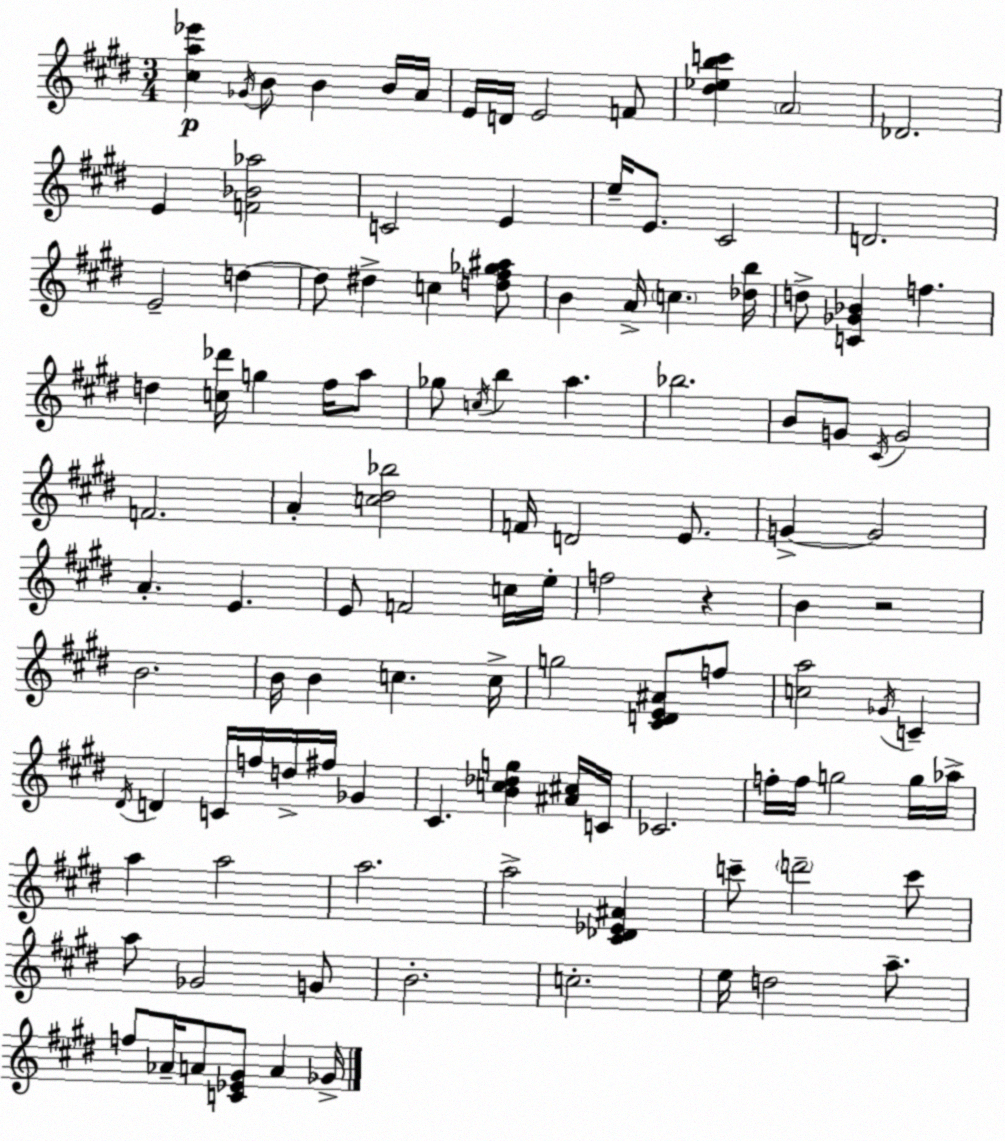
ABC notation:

X:1
T:
M:3/4
L:1/8
K:E
!p![ca_e']2 {/_G/2} B B2 B/2 A/2 | E/2 =D/2 E4 =F | [d_eb=c']2 A4 | _D6 |
E2 [=F_B_a]4 | =C4 E2 | !tenuto!e/2 E3/2 C4 | =D6 |
!tenuto!E4 =d2- | =d !accent!^d2 =c2 [=df_g^a] | B2 !accent!A/2 =c3 [_db]/2 | !accent!=d [=C_G_B]2 =f3 |
=d2 [=c_d']/2 =g2 f/2 a | _g {/=c/2} b2 a3 | _b6 | B =G {/C/2} =G4 |
=F6 | .A2 [=cd_b]4 | =F/2 =D4 E3/2 | !accent!=G2- =G4 |
.A3 E3 | E =F4 =c/2 .e/2 | =f4 z2 | B2 z4 |
B6 | B/2 B2 =c3 !accent!=c/2 | =g4 [C=DE^A] =f | [=ca]4 {/_G/2} !tenuto!=C2 |
{/D/2} =D2 =C/2 =f/2 !accent!=d/2 ^f/2 _G2 | C3 [B=c_d=g]2 [^A^c]/2 =C/2 | _C6 | .=f/2 =f/2 =g4 =g/2 !accent!_a/2 |
a2 a4 | a6 | !accent!a4 [C_D_E^A]2 | !tenuto!=c' !tenuto!=d'4 =c' |
a _G4 =G | .B6 | .=c6 | e/2 =d4 !tenuto!a3/2 |
=f !tenuto!_A/2 =A [=C_EG] =A2 !accent!_G/2 |]